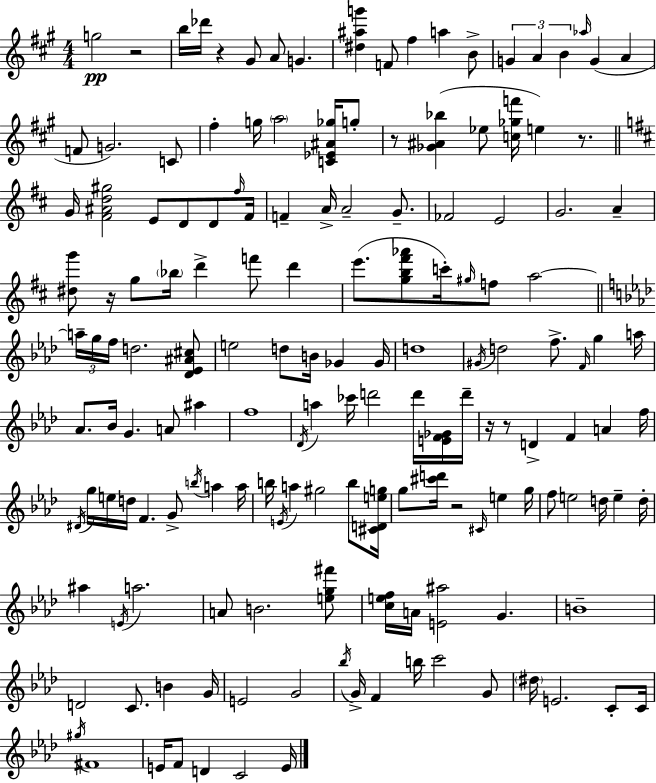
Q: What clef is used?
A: treble